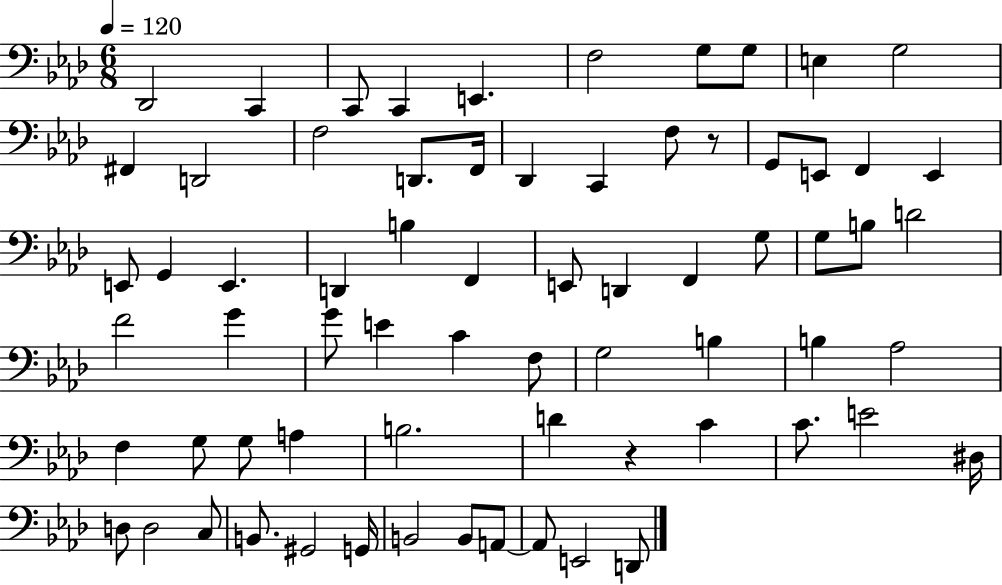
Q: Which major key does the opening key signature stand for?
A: Ab major